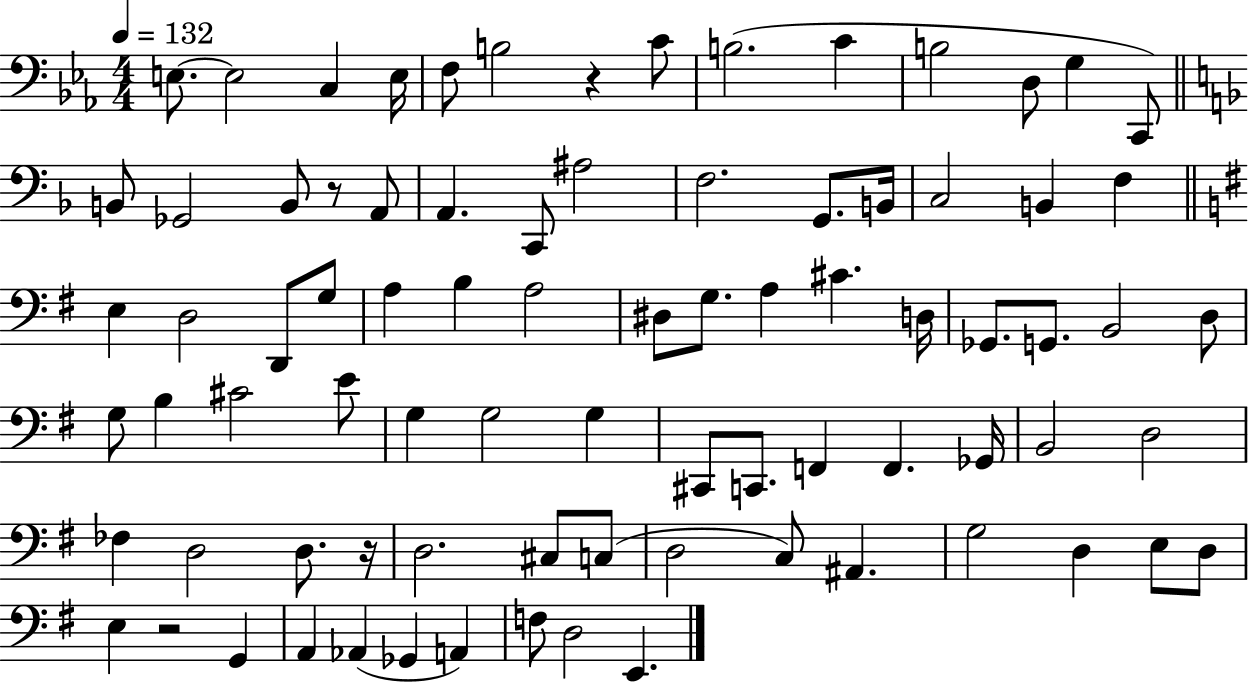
{
  \clef bass
  \numericTimeSignature
  \time 4/4
  \key ees \major
  \tempo 4 = 132
  e8.~ e2 c4 e16 | f8 b2 r4 c'8 | b2.( c'4 | b2 d8 g4 c,8) | \break \bar "||" \break \key d \minor b,8 ges,2 b,8 r8 a,8 | a,4. c,8 ais2 | f2. g,8. b,16 | c2 b,4 f4 | \break \bar "||" \break \key e \minor e4 d2 d,8 g8 | a4 b4 a2 | dis8 g8. a4 cis'4. d16 | ges,8. g,8. b,2 d8 | \break g8 b4 cis'2 e'8 | g4 g2 g4 | cis,8 c,8. f,4 f,4. ges,16 | b,2 d2 | \break fes4 d2 d8. r16 | d2. cis8 c8( | d2 c8) ais,4. | g2 d4 e8 d8 | \break e4 r2 g,4 | a,4 aes,4( ges,4 a,4) | f8 d2 e,4. | \bar "|."
}